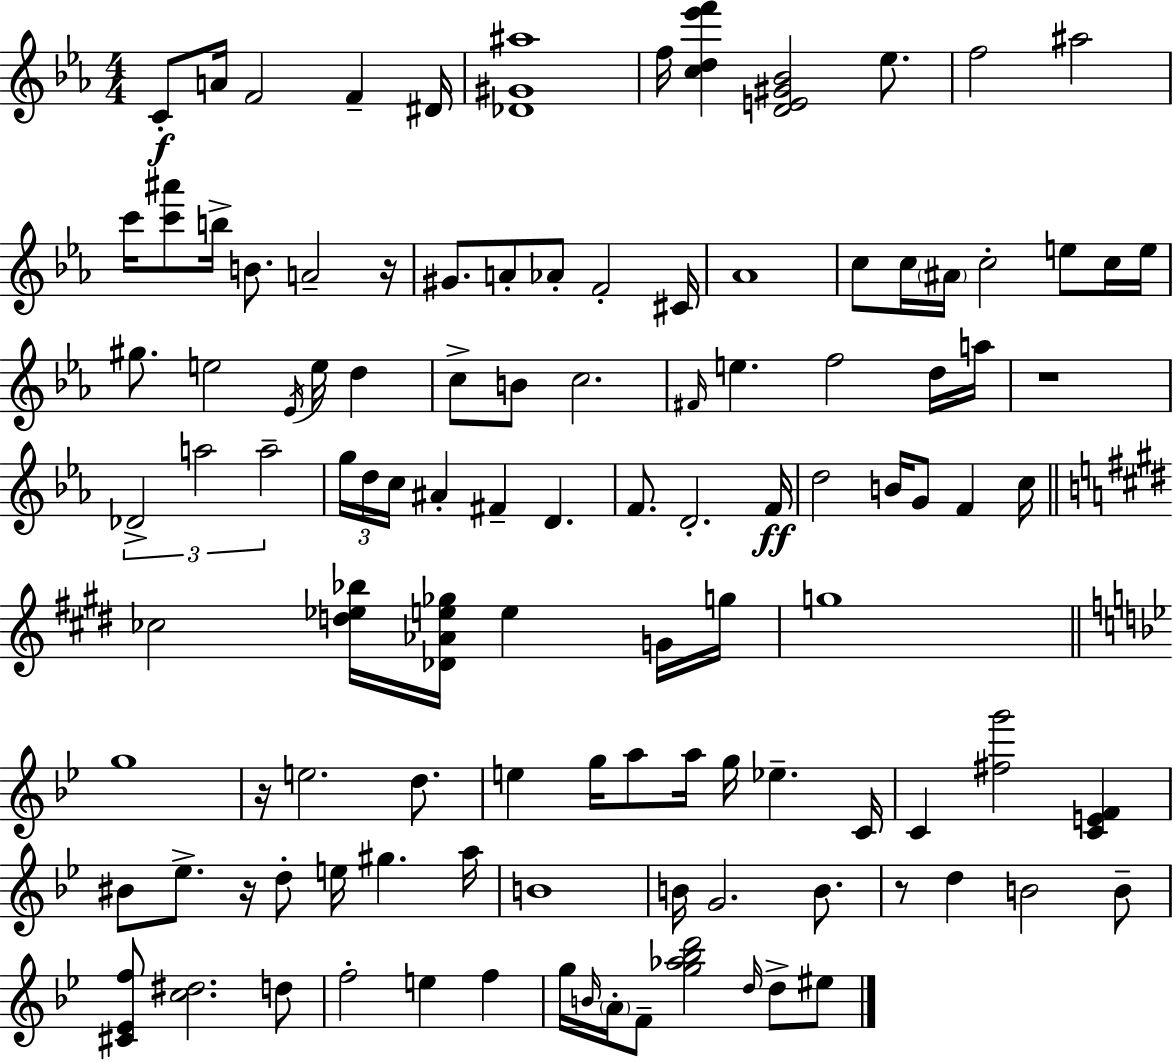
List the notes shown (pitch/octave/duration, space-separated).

C4/e A4/s F4/h F4/q D#4/s [Db4,G#4,A#5]/w F5/s [C5,D5,Eb6,F6]/q [D4,E4,G#4,Bb4]/h Eb5/e. F5/h A#5/h C6/s [C6,A#6]/e B5/s B4/e. A4/h R/s G#4/e. A4/e Ab4/e F4/h C#4/s Ab4/w C5/e C5/s A#4/s C5/h E5/e C5/s E5/s G#5/e. E5/h {Eb4/s} E5/s D5/q C5/e B4/e C5/h. {F#4/s} E5/q. F5/h D5/s A5/s R/w 3(Db4/h A5/h A5/h) 3(G5/s D5/s C5/s) A#4/q F#4/q D4/q. F4/e. D4/h. F4/s D5/h B4/s G4/e F4/q C5/s Cb5/h [D5,Eb5,Bb5]/s [Db4,Ab4,E5,Gb5]/s E5/q G4/s G5/s G5/w G5/w R/s E5/h. D5/e. E5/q G5/s A5/e A5/s G5/s Eb5/q. C4/s C4/q [F#5,G6]/h [C4,E4,F4]/q B#4/e Eb5/e. R/s D5/e E5/s G#5/q. A5/s B4/w B4/s G4/h. B4/e. R/e D5/q B4/h B4/e [C#4,Eb4,F5]/e [C5,D#5]/h. D5/e F5/h E5/q F5/q G5/s {B4/s} A4/s F4/e [G5,Ab5,Bb5,D6]/h {D5/s} D5/e E#5/e